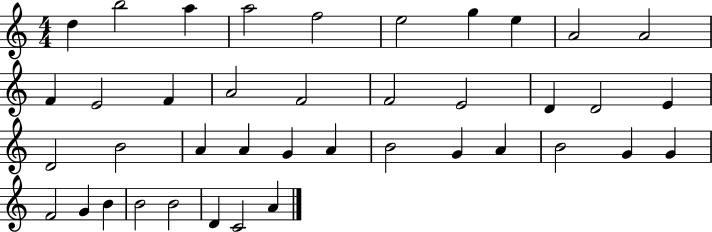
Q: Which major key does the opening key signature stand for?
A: C major